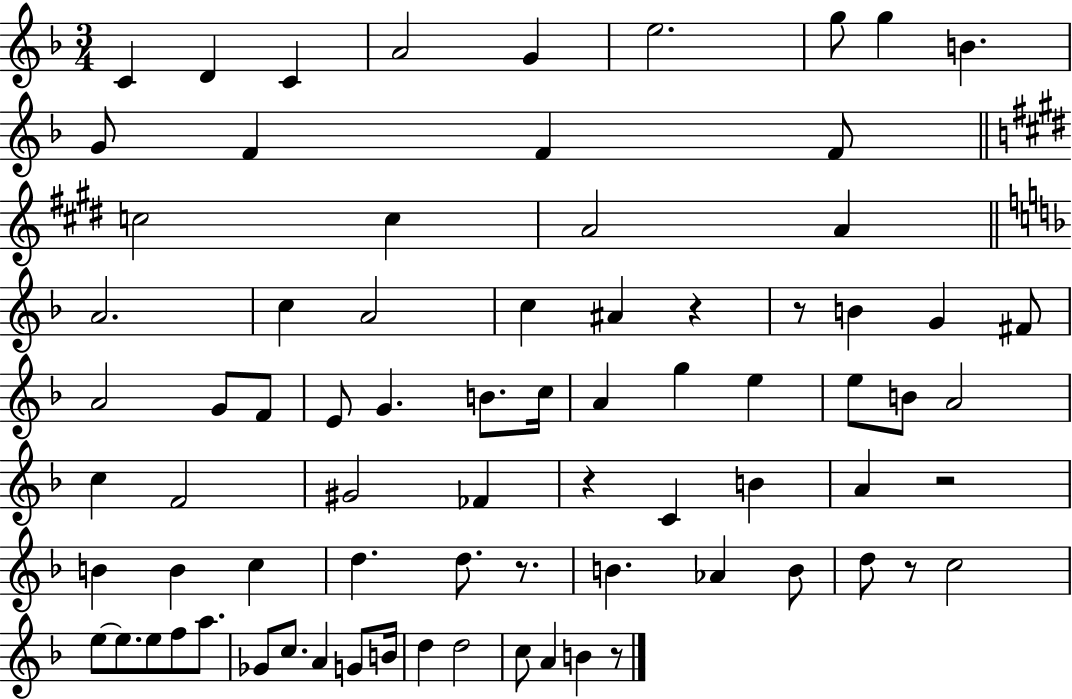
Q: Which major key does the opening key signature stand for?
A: F major